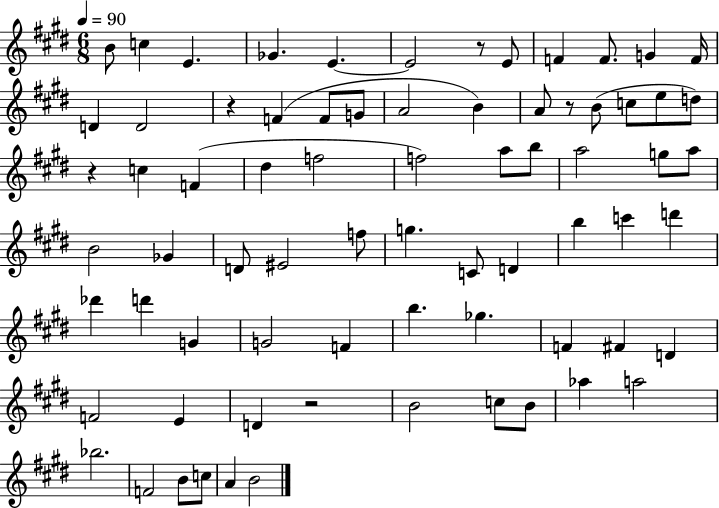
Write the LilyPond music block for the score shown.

{
  \clef treble
  \numericTimeSignature
  \time 6/8
  \key e \major
  \tempo 4 = 90
  b'8 c''4 e'4. | ges'4. e'4.~ | e'2 r8 e'8 | f'4 f'8. g'4 f'16 | \break d'4 d'2 | r4 f'4( f'8 g'8 | a'2 b'4) | a'8 r8 b'8( c''8 e''8 d''8) | \break r4 c''4 f'4( | dis''4 f''2 | f''2) a''8 b''8 | a''2 g''8 a''8 | \break b'2 ges'4 | d'8 eis'2 f''8 | g''4. c'8 d'4 | b''4 c'''4 d'''4 | \break des'''4 d'''4 g'4 | g'2 f'4 | b''4. ges''4. | f'4 fis'4 d'4 | \break f'2 e'4 | d'4 r2 | b'2 c''8 b'8 | aes''4 a''2 | \break bes''2. | f'2 b'8 c''8 | a'4 b'2 | \bar "|."
}